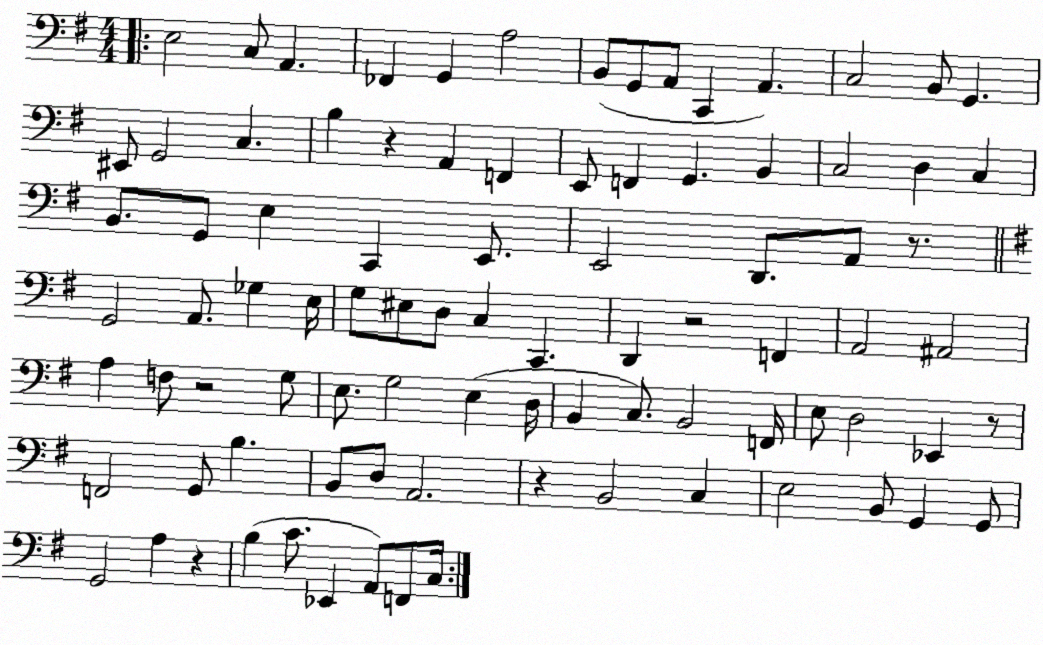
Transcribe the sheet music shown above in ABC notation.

X:1
T:
M:4/4
L:1/8
K:G clef=bass
|: E,4 C, A,,3 | _F,,2 G,,2 A,4 | (B,, G,, A,, C,,2 A,,3) | C,4 B,, G,,3 |
^E,, G,,4 C,3 | B,2 z2 A,,2 =F,,2 | E,, =F,,2 G,,3 B,,2 | C,4 D,2 C,2 |
B,,3/2 G,, E,2 C,,2 E,,3/2 | E,,4 D,,3/2 A,, z3/2 ||
K:Em clef=bass
G,,4 A,,3/2 _G,2 E,/2 | G, ^E, D, C,2 C,,3 | D,,2 z4 =F,,2 | A,,4 ^A,,4 |
A,2 =F, z4 G, | E,3/2 G,4 (E,2 D,/2 | B,,2 C,3/2) B,,4 =F,,/2 | E, D,4 _E,,2 z |
=F,,4 G,, B,3 | B,, D, A,,6 | z2 B,,4 C,2 | E,4 B,, G,,2 G,, |
G,,4 A,2 z2 | (B,2 C3/2 _E,,2 A,,) =F,, C,/2 :|